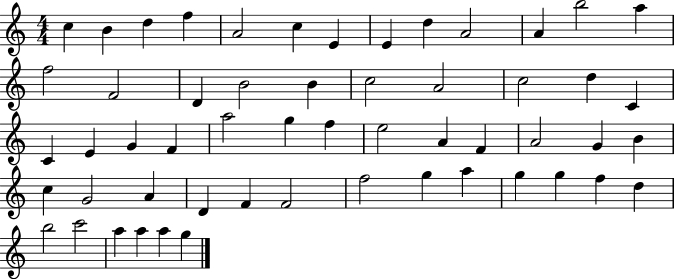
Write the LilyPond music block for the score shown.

{
  \clef treble
  \numericTimeSignature
  \time 4/4
  \key c \major
  c''4 b'4 d''4 f''4 | a'2 c''4 e'4 | e'4 d''4 a'2 | a'4 b''2 a''4 | \break f''2 f'2 | d'4 b'2 b'4 | c''2 a'2 | c''2 d''4 c'4 | \break c'4 e'4 g'4 f'4 | a''2 g''4 f''4 | e''2 a'4 f'4 | a'2 g'4 b'4 | \break c''4 g'2 a'4 | d'4 f'4 f'2 | f''2 g''4 a''4 | g''4 g''4 f''4 d''4 | \break b''2 c'''2 | a''4 a''4 a''4 g''4 | \bar "|."
}